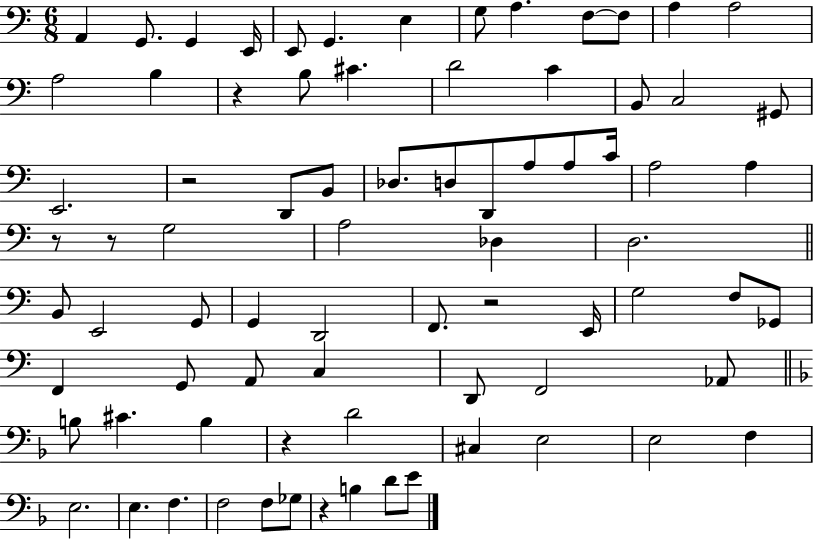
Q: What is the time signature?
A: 6/8